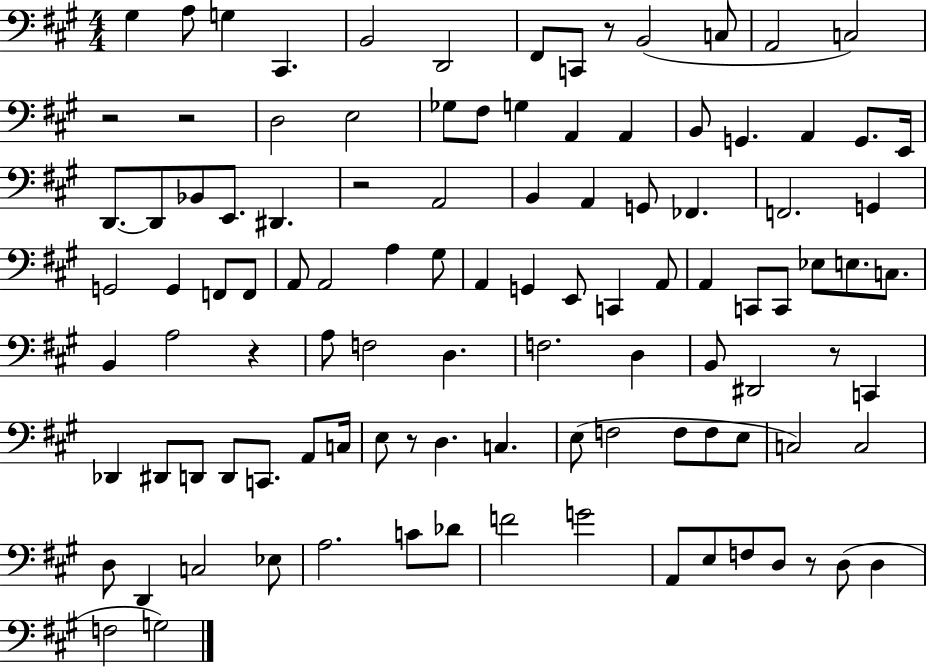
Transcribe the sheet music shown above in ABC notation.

X:1
T:
M:4/4
L:1/8
K:A clef=bass
G,2 A, =G,2 C,,3 | B,,4 D,,4 | F,, =C,, z (B,,4 =C, | A,,4 =C,4) |
z4 z4 | D,4 E,4 | _G, F, =G,2 A,,2 A,,2 | B,, =G,,3 A,,2 =G,,3/2 E,,/2 |
D,,3/2- D,, _B,, E,,3/2 ^D,,3 | z4 A,,4 | B,,2 A,,2 =G,, _F,,3 | =F,,6 =G,,2 |
=G,,4 =G,,2 =F,, =F,, | A,, A,,4 A,2 G, | A,,2 =G,,2 E,, =C,,2 A,, | A,,2 =C,, =C,, _E, =E,3/2 =C,3/2 |
B,,2 A,4 z2 | A, =F,4 D,3 | =F,6 D,2 | B,, ^D,,4 z =C,,2 |
_D,,2 ^D,, =D,, =D,, =C,,3/2 A,, =C,/2 | E, z D,3 =C,3 | (E, =F,4 =F, =F, E, | =C,4) =C,4 |
D, D,,2 =C,4 _E, | A,6 =C _D | =F4 =G4 | A,, E, =F, D, z (D, D,2 |
=F,4 =G,4) |]